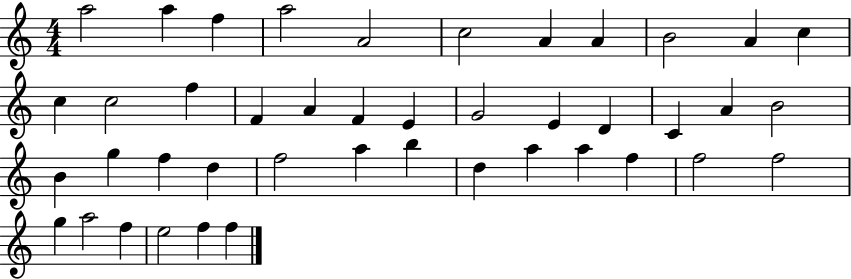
A5/h A5/q F5/q A5/h A4/h C5/h A4/q A4/q B4/h A4/q C5/q C5/q C5/h F5/q F4/q A4/q F4/q E4/q G4/h E4/q D4/q C4/q A4/q B4/h B4/q G5/q F5/q D5/q F5/h A5/q B5/q D5/q A5/q A5/q F5/q F5/h F5/h G5/q A5/h F5/q E5/h F5/q F5/q